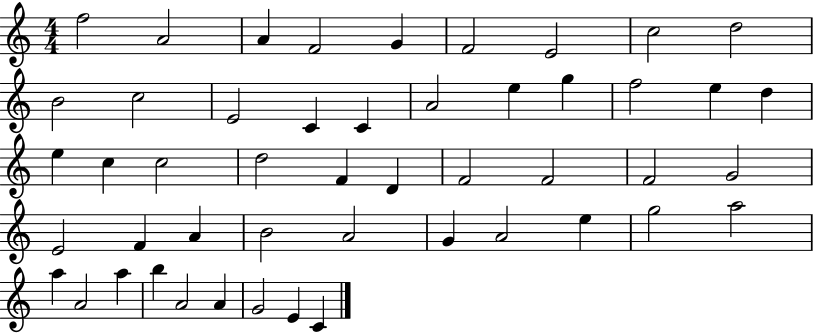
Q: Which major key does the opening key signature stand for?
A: C major